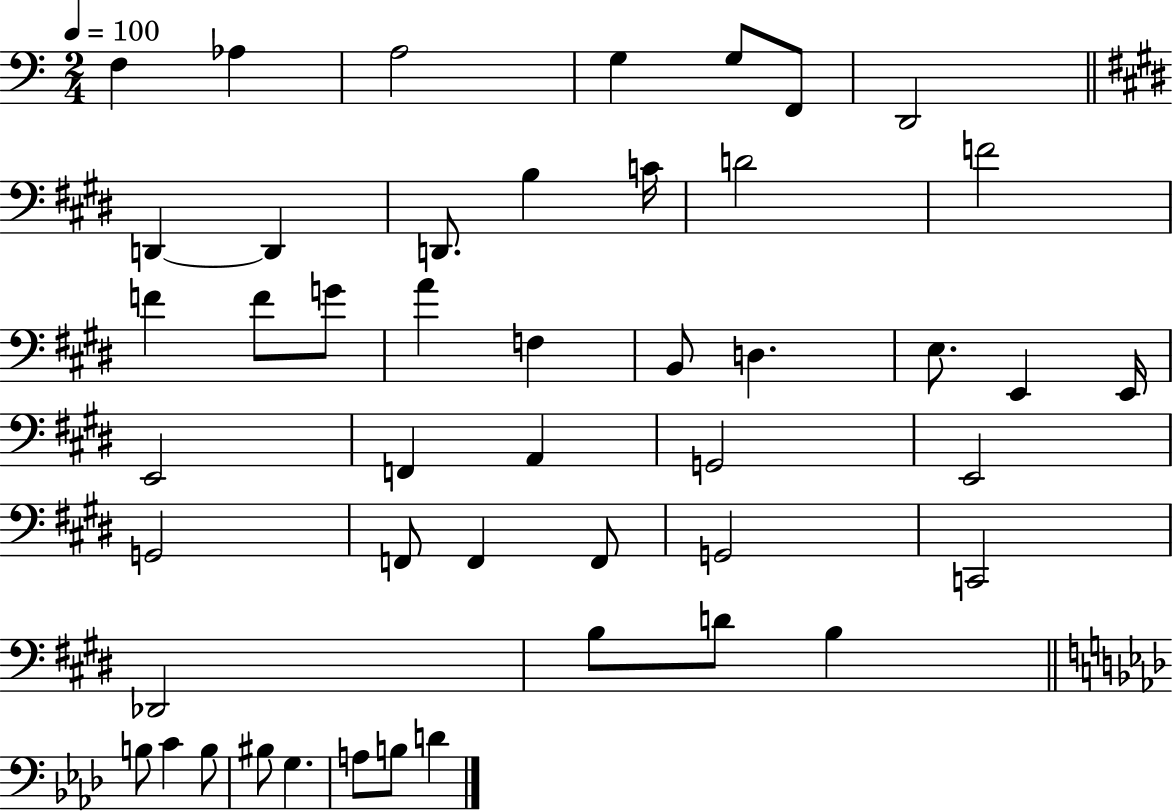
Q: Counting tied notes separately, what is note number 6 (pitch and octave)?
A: F2